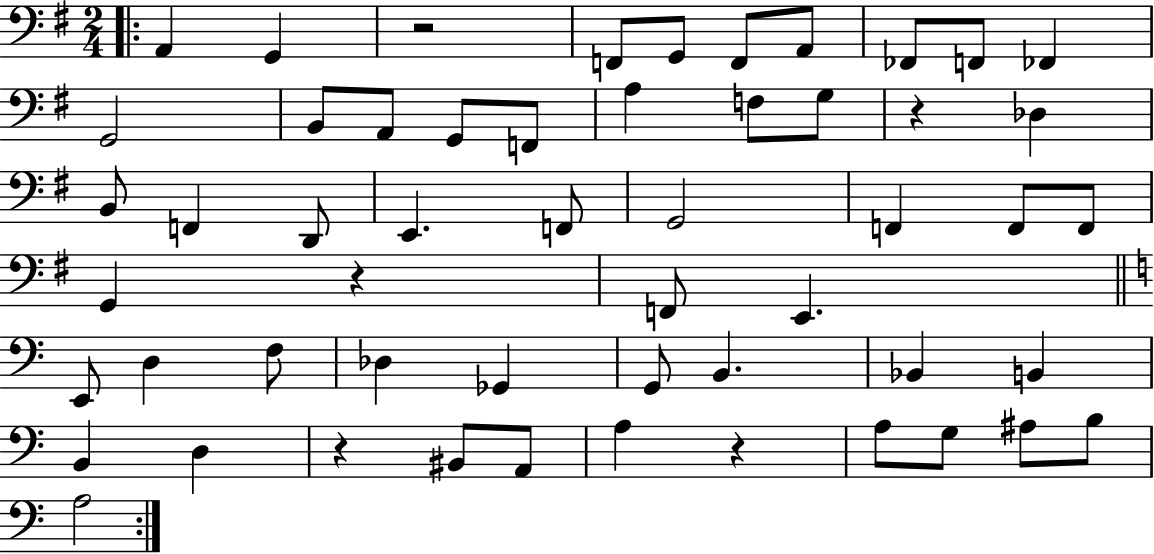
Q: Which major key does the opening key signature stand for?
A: G major